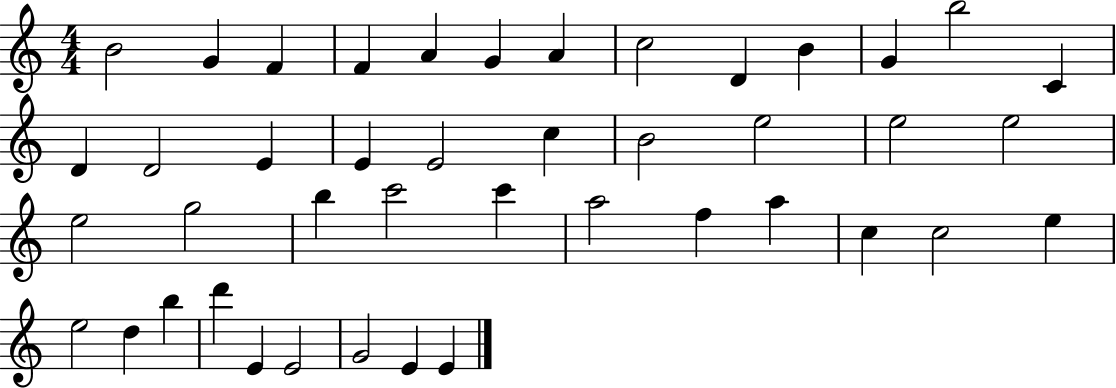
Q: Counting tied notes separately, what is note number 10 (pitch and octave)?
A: B4